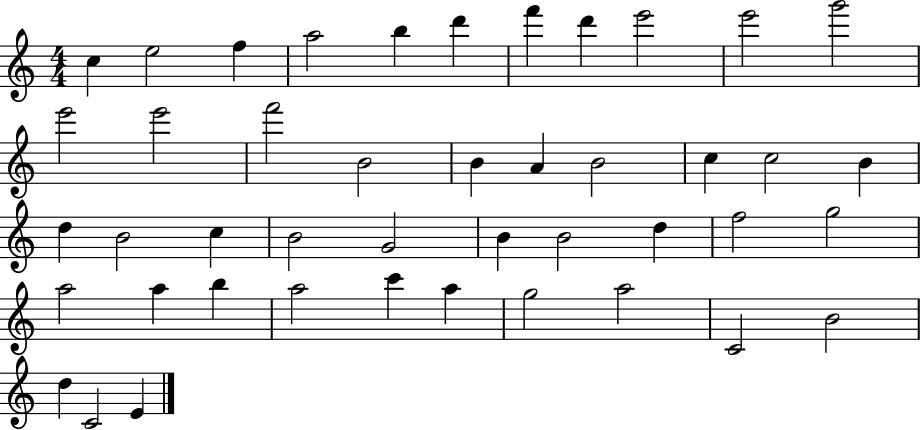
C5/q E5/h F5/q A5/h B5/q D6/q F6/q D6/q E6/h E6/h G6/h E6/h E6/h F6/h B4/h B4/q A4/q B4/h C5/q C5/h B4/q D5/q B4/h C5/q B4/h G4/h B4/q B4/h D5/q F5/h G5/h A5/h A5/q B5/q A5/h C6/q A5/q G5/h A5/h C4/h B4/h D5/q C4/h E4/q